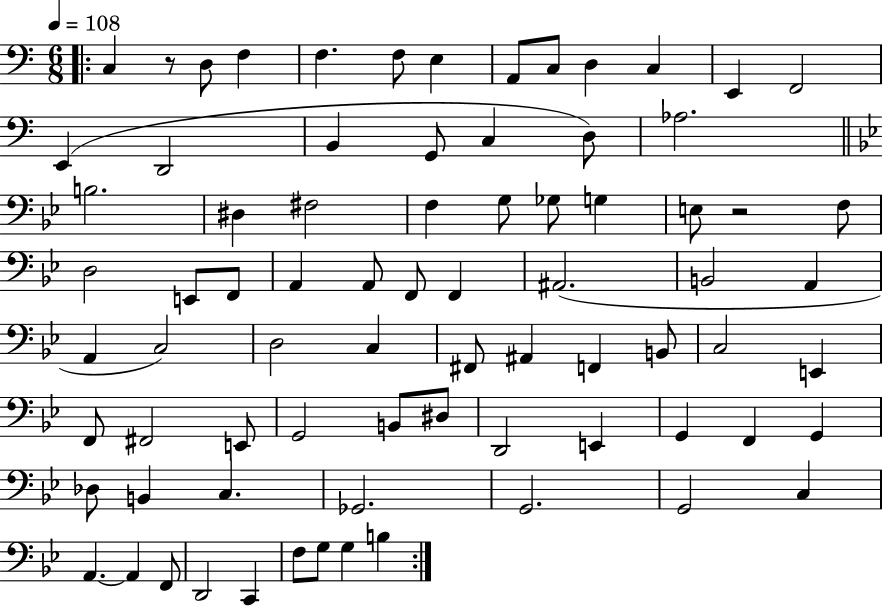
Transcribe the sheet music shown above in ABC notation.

X:1
T:
M:6/8
L:1/8
Q:1/4=108
K:C clef=bass
|: C,2 z D, F,2 | F,3 F, E,2 | A,, C, D,2 C,2 | E,,2 F,,4 |
(E,,2 D,,4 | B,,2 G,, C,2 D,) | _A,6 ||
K:Gm clef=bass
=B,6 | ^D,2 ^F,4 | F,2 G, _G, =G,2 | =E, z4 F, |
D,4 =E,, F,, | A,,2 A,, F,, F,,2 | (^A,,6 | =B,,4 A,,2 |
A,,2 C,4) | D,4 C,2 | ^F,, ^A,,2 =F,,2 =B,, | C,4 =E,,2 |
F,, ^F,,4 =E,, | G,,4 =B,, ^D, | D,,4 =E,,2 | G,,2 F,,2 G,,2 |
_D, =B,,2 C,3 | _G,,6 | G,,6 | G,,4 C,2 |
A,,3- A,,2 F,, | D,,4 C,,2 | F, G, G,2 =B,2 :|